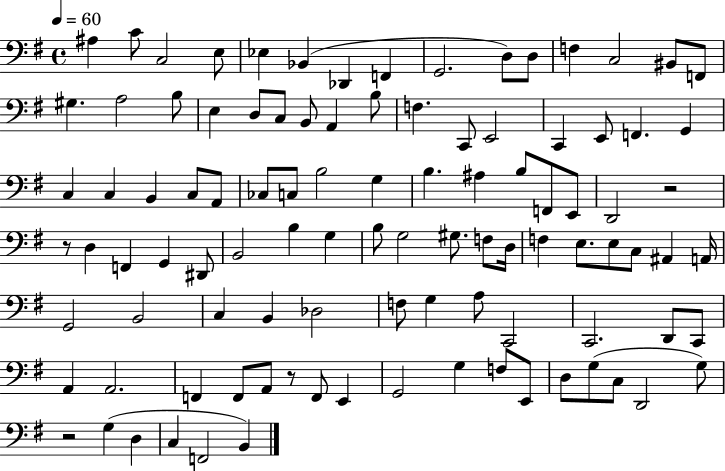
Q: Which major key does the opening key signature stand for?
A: G major